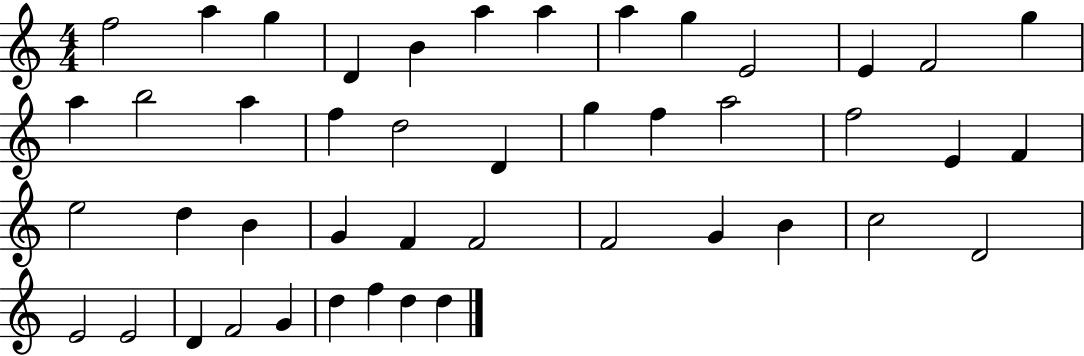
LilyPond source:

{
  \clef treble
  \numericTimeSignature
  \time 4/4
  \key c \major
  f''2 a''4 g''4 | d'4 b'4 a''4 a''4 | a''4 g''4 e'2 | e'4 f'2 g''4 | \break a''4 b''2 a''4 | f''4 d''2 d'4 | g''4 f''4 a''2 | f''2 e'4 f'4 | \break e''2 d''4 b'4 | g'4 f'4 f'2 | f'2 g'4 b'4 | c''2 d'2 | \break e'2 e'2 | d'4 f'2 g'4 | d''4 f''4 d''4 d''4 | \bar "|."
}